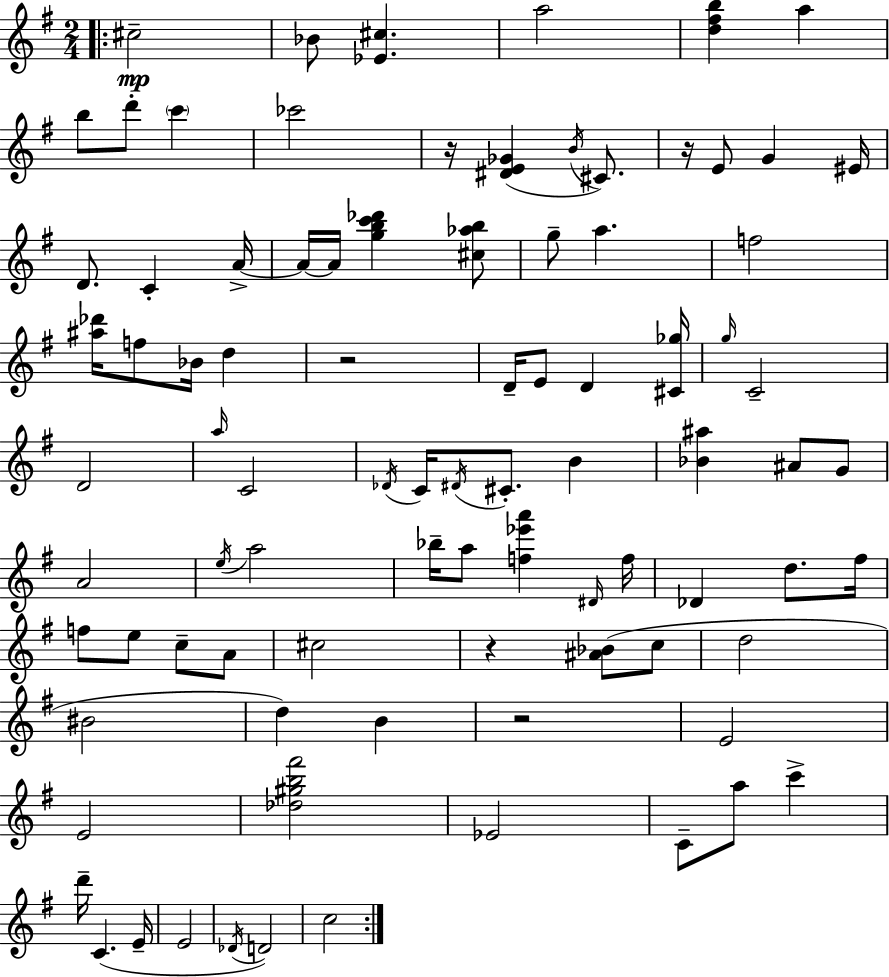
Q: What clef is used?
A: treble